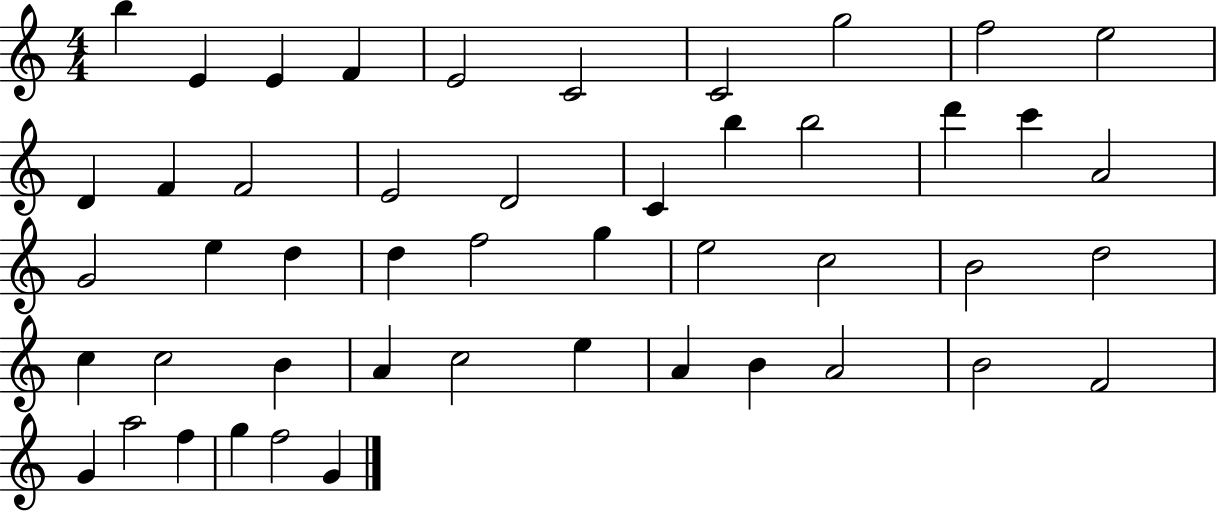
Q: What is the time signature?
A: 4/4